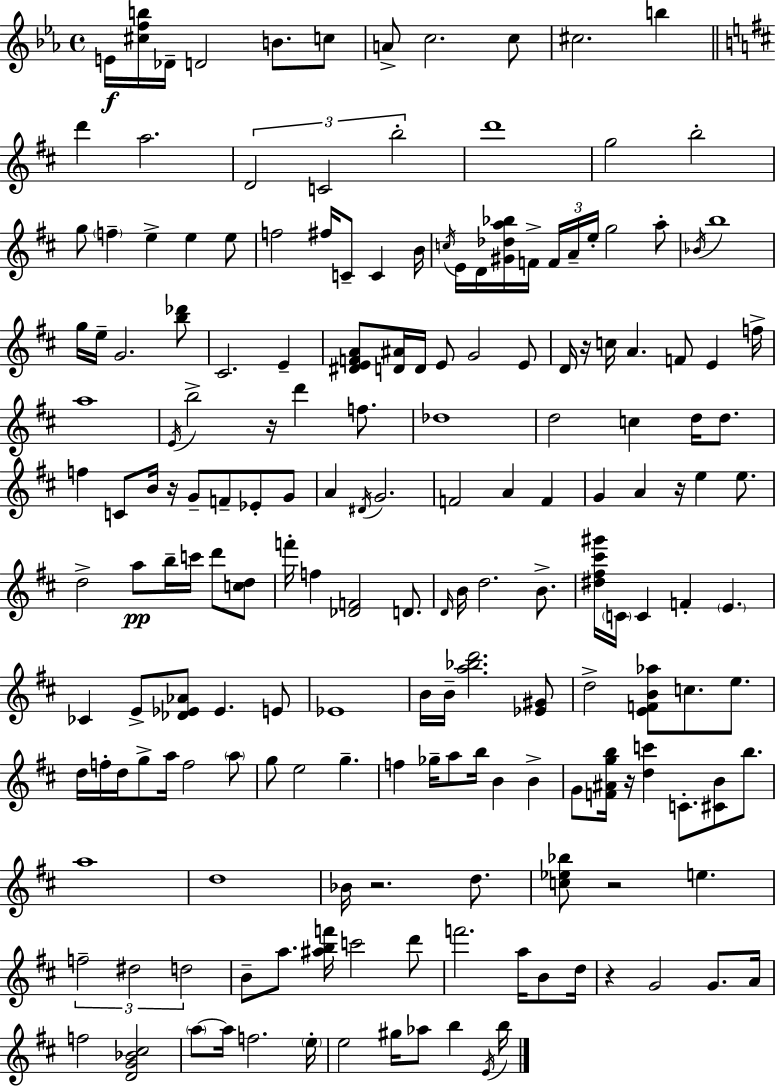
X:1
T:
M:C
L:1/8
K:Eb
!f!=E/2 [^cf=b]/2 !tenuto!_D/2 =D4 =B3/2 =c | !accent!=A c6 c | ^c6 =b2 ||
K:Bm
d'2 a6 | (3D4 =C4 .b4 | d'8 | g4 .b4 |
g !tenuto!=f2 !accent!e2 e2 e | =f4 ^f/2 !tenuto!=C =C2 B/2 | {/=c/2} E/2 D/2 [^G_da_b]/2 !accent!=F/2 (3=F/2 !tenuto!A/2 .e/2 =g4 .a | {/_B/2} =b8 |
g/2 !tenuto!e/2 G6 [b_d'] | C6 !tenuto!E2 | [^DE=FA] [=D^A]/2 =D/2 E G4 E | D/2 z/2 =c/2 A3 =F E2 !accent!=f/2 |
a8 | {/E/2} !accent!b4 z/2 d'2 =f3/2 | _d8 | d4 =c2 d/2 d3/2 |
=f2 =C B/2 z/2 !tenuto!G !tenuto!=F ._E G | A2 {/^D/2} G6 | =F4 A2 =F2 | G2 A2 z/2 e2 e3/2 |
!accent!d4 !pp!a !tenuto!b/2 =c'/2 d' [=cd] | .=f'/2 =f2 [_D=F]4 =D3/2 | {D/2} B/2 d6 !accent!B3/2 | [^dfc'^g']/2 =C/2 =C2 .=F2 E3 |
_C2 !accent!E [_D_E_A] _E3 =E | _E8 | B/2 !tenuto!B/2 [a_bd']6 [_E^G] | !accent!d4 [E=FB_a] =c3/2 e3/2 |
d/2 .=f/2 d/2 !accent!g a/2 =f4 a | g e4 !tenuto!g3 | =f2 !tenuto!_g/2 a b/2 B2 !accent!B2 | G [=F^Agb]/2 z/2 [d=c']2 .=C3/2 [^CB] b3/2 |
a8 | d8 | _B/2 z6 d3/2 | [=c_e_b] z4 =e3 |
(3!tenuto!=f4 ^d4 =d4 | !tenuto!B a3/2 [^ab=f']/2 =c'4 d' | =f'6 a/2 B d/2 | z2 G4 G3/2 A/2 |
=f4 [DG_Bc]4 | a- a/2 =f6 .e/2 | e4 ^g/2 _a b2 {/E/2} b/2 |]